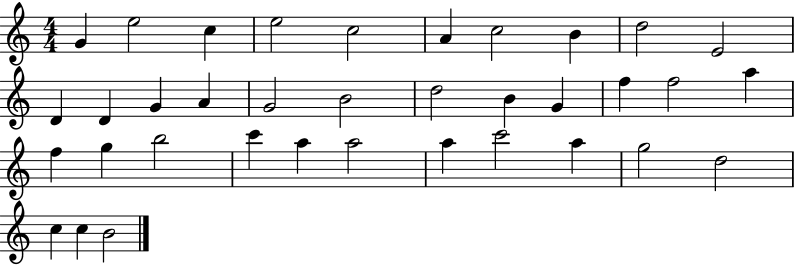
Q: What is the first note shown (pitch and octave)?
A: G4